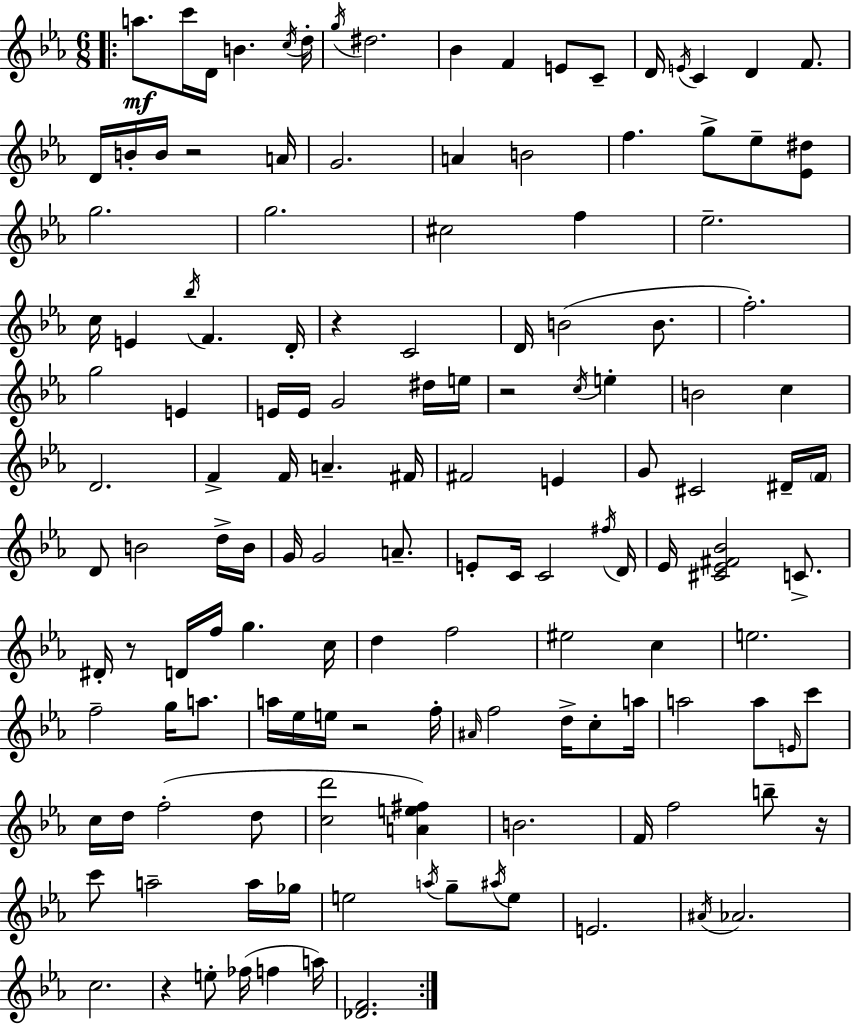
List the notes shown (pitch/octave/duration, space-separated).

A5/e. C6/s D4/s B4/q. {C5/s} D5/s {G5/s} D#5/h. Bb4/q F4/q E4/e C4/e D4/s {E4/s} C4/q D4/q F4/e. D4/s B4/s B4/s R/h A4/s G4/h. A4/q B4/h F5/q. G5/e Eb5/e [Eb4,D#5]/e G5/h. G5/h. C#5/h F5/q Eb5/h. C5/s E4/q {Bb5/s} F4/q. D4/s R/q C4/h D4/s B4/h B4/e. F5/h. G5/h E4/q E4/s E4/s G4/h D#5/s E5/s R/h {C5/s} E5/q B4/h C5/q D4/h. F4/q F4/s A4/q. F#4/s F#4/h E4/q G4/e C#4/h D#4/s F4/s D4/e B4/h D5/s B4/s G4/s G4/h A4/e. E4/e C4/s C4/h {F#5/s} D4/s Eb4/s [C#4,Eb4,F#4,Bb4]/h C4/e. D#4/s R/e D4/s F5/s G5/q. C5/s D5/q F5/h E#5/h C5/q E5/h. F5/h G5/s A5/e. A5/s Eb5/s E5/s R/h F5/s {A#4/s} F5/h D5/s C5/e A5/s A5/h A5/e {E4/s} C6/e C5/s D5/s F5/h D5/e [C5,D6]/h [A4,E5,F#5]/q B4/h. F4/s F5/h B5/e R/s C6/e A5/h A5/s Gb5/s E5/h {A5/s} G5/e {A#5/s} E5/e E4/h. {A#4/s} Ab4/h. C5/h. R/q E5/e Fb5/s F5/q A5/s [Db4,F4]/h.